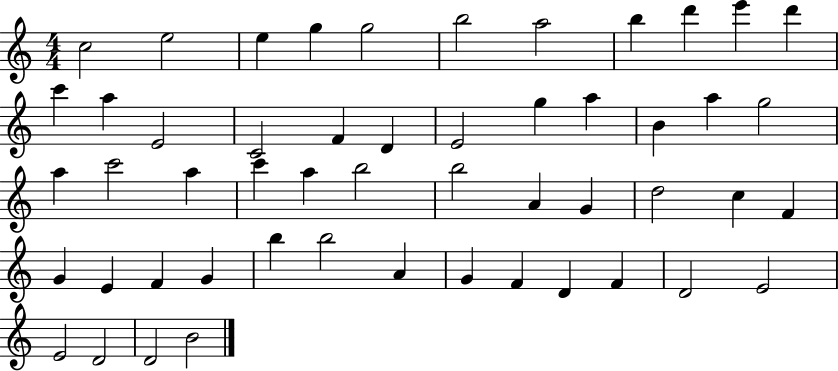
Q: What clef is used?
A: treble